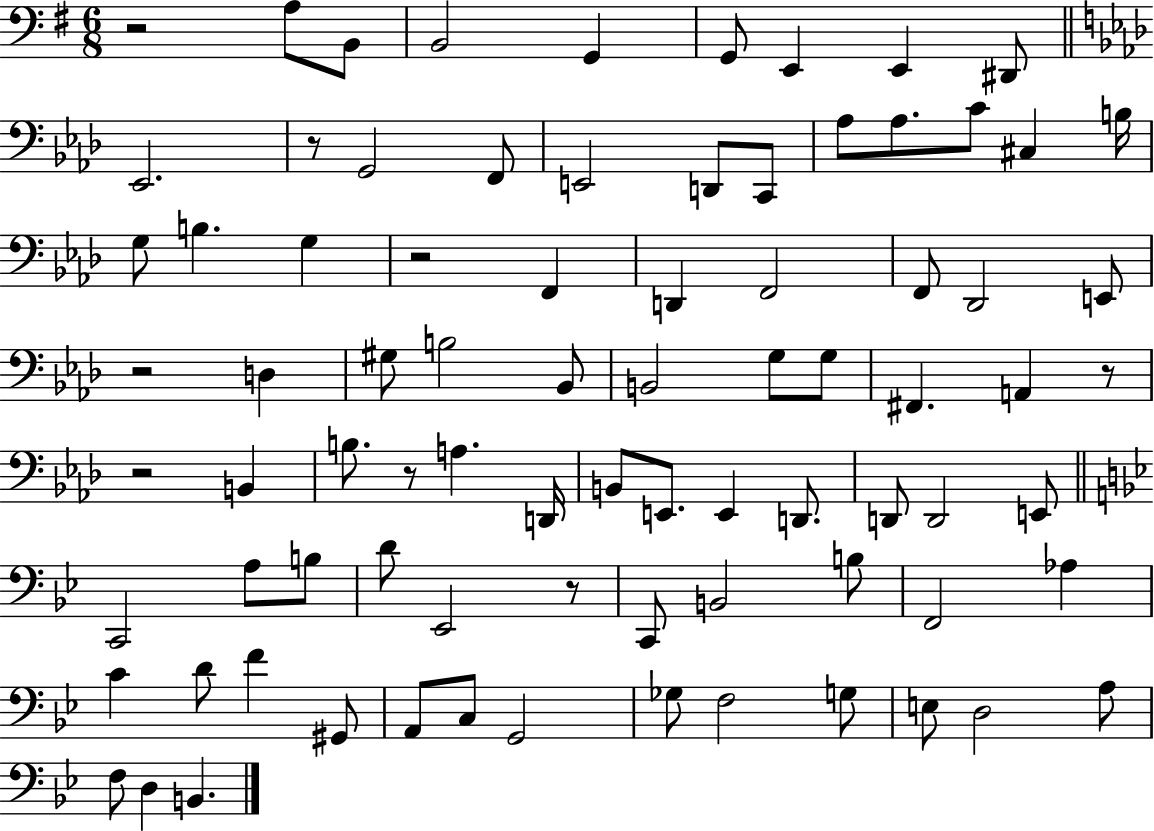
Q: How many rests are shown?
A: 8